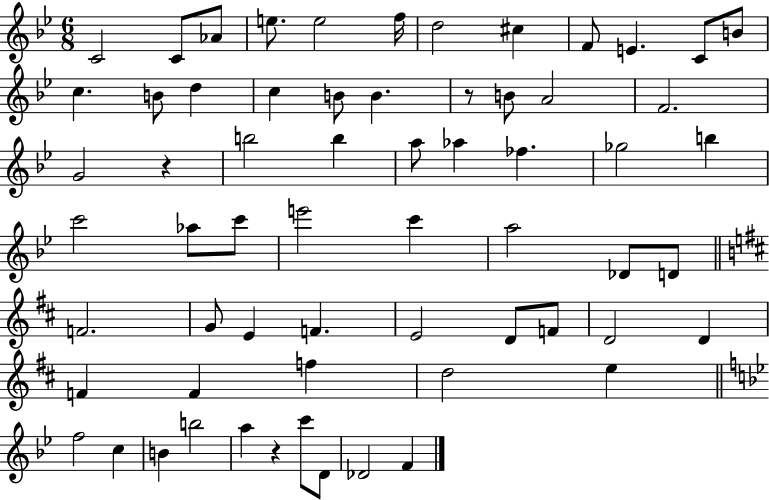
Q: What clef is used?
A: treble